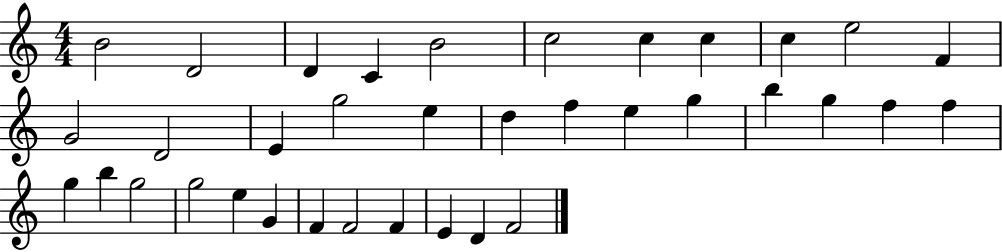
{
  \clef treble
  \numericTimeSignature
  \time 4/4
  \key c \major
  b'2 d'2 | d'4 c'4 b'2 | c''2 c''4 c''4 | c''4 e''2 f'4 | \break g'2 d'2 | e'4 g''2 e''4 | d''4 f''4 e''4 g''4 | b''4 g''4 f''4 f''4 | \break g''4 b''4 g''2 | g''2 e''4 g'4 | f'4 f'2 f'4 | e'4 d'4 f'2 | \break \bar "|."
}